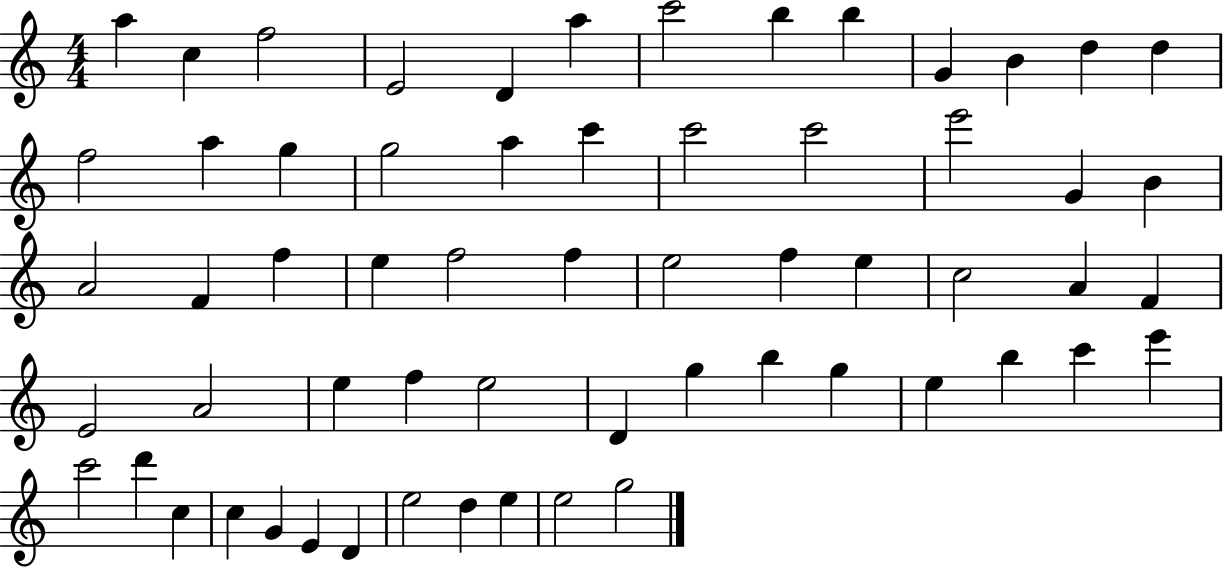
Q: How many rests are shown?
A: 0